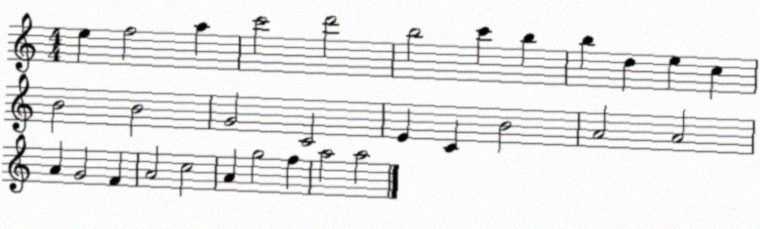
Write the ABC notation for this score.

X:1
T:
M:4/4
L:1/8
K:C
e2 f4 a2 | c'4 d'4 | b4 c'2 b2 | b2 d2 e2 c2 |
B4 B4 | G4 C4 | E2 C2 B4 | A4 A4 |
A2 G4 F2 | A4 c4 | A2 g4 f2 | a4 a4 |]